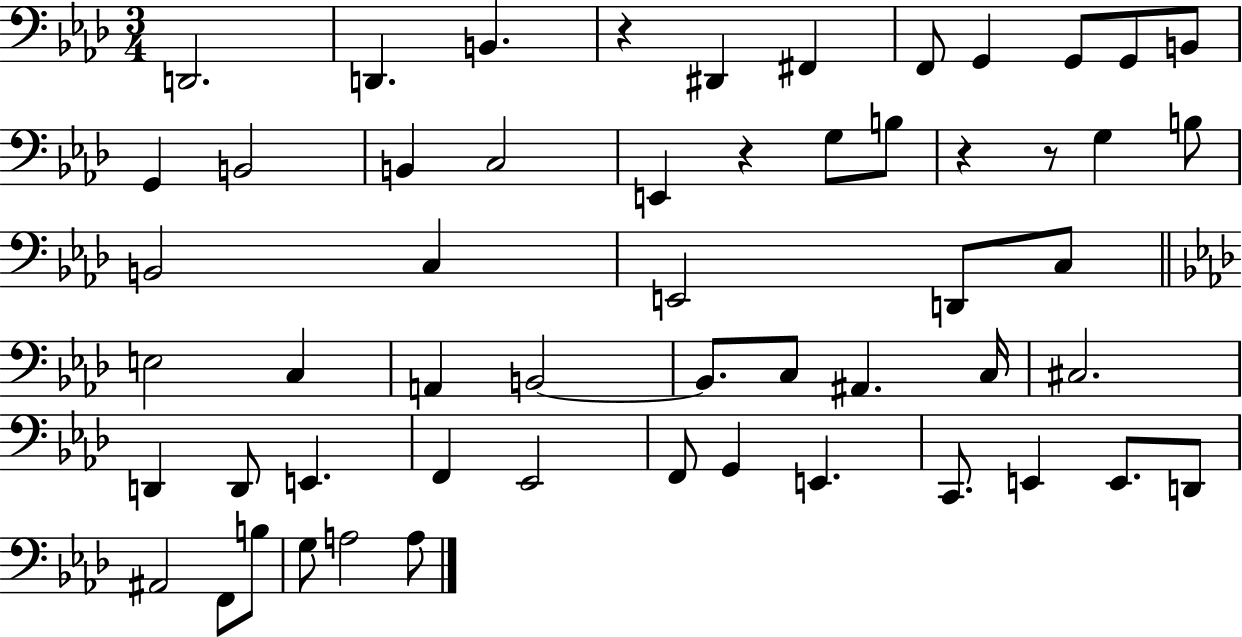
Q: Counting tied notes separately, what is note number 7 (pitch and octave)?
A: G2